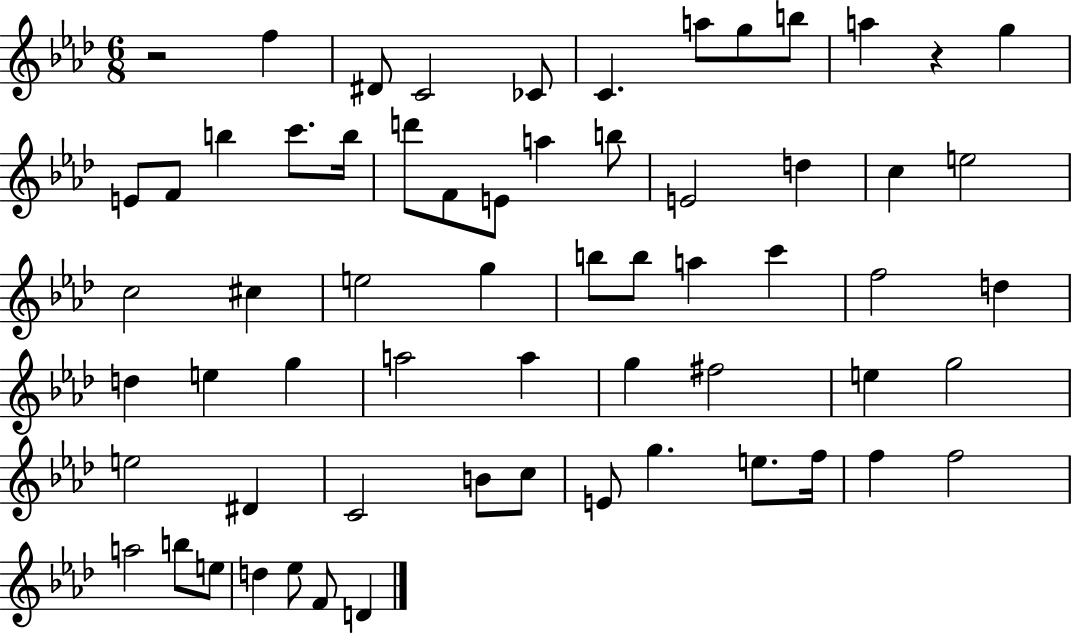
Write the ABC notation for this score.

X:1
T:
M:6/8
L:1/8
K:Ab
z4 f2 | ^D C4 _C | C3 =a g =b | =a2 z2 g2 |
=E F =b2 c'3/2 =b/2 | =d' F =E =a2 =b | =E4 =d2 | c2 =e4 |
c4 ^c2 | =e4 g2 | =b =b =a2 c'2 | f4 =d2 |
=d2 =e2 g2 | =a4 =a2 | g2 ^f4 | =e2 g4 |
=e4 ^D2 | C4 =B c | =E g3 =e3/2 f/2 | f2 f4 |
=a4 =b =e | =d2 e F =D2 |]